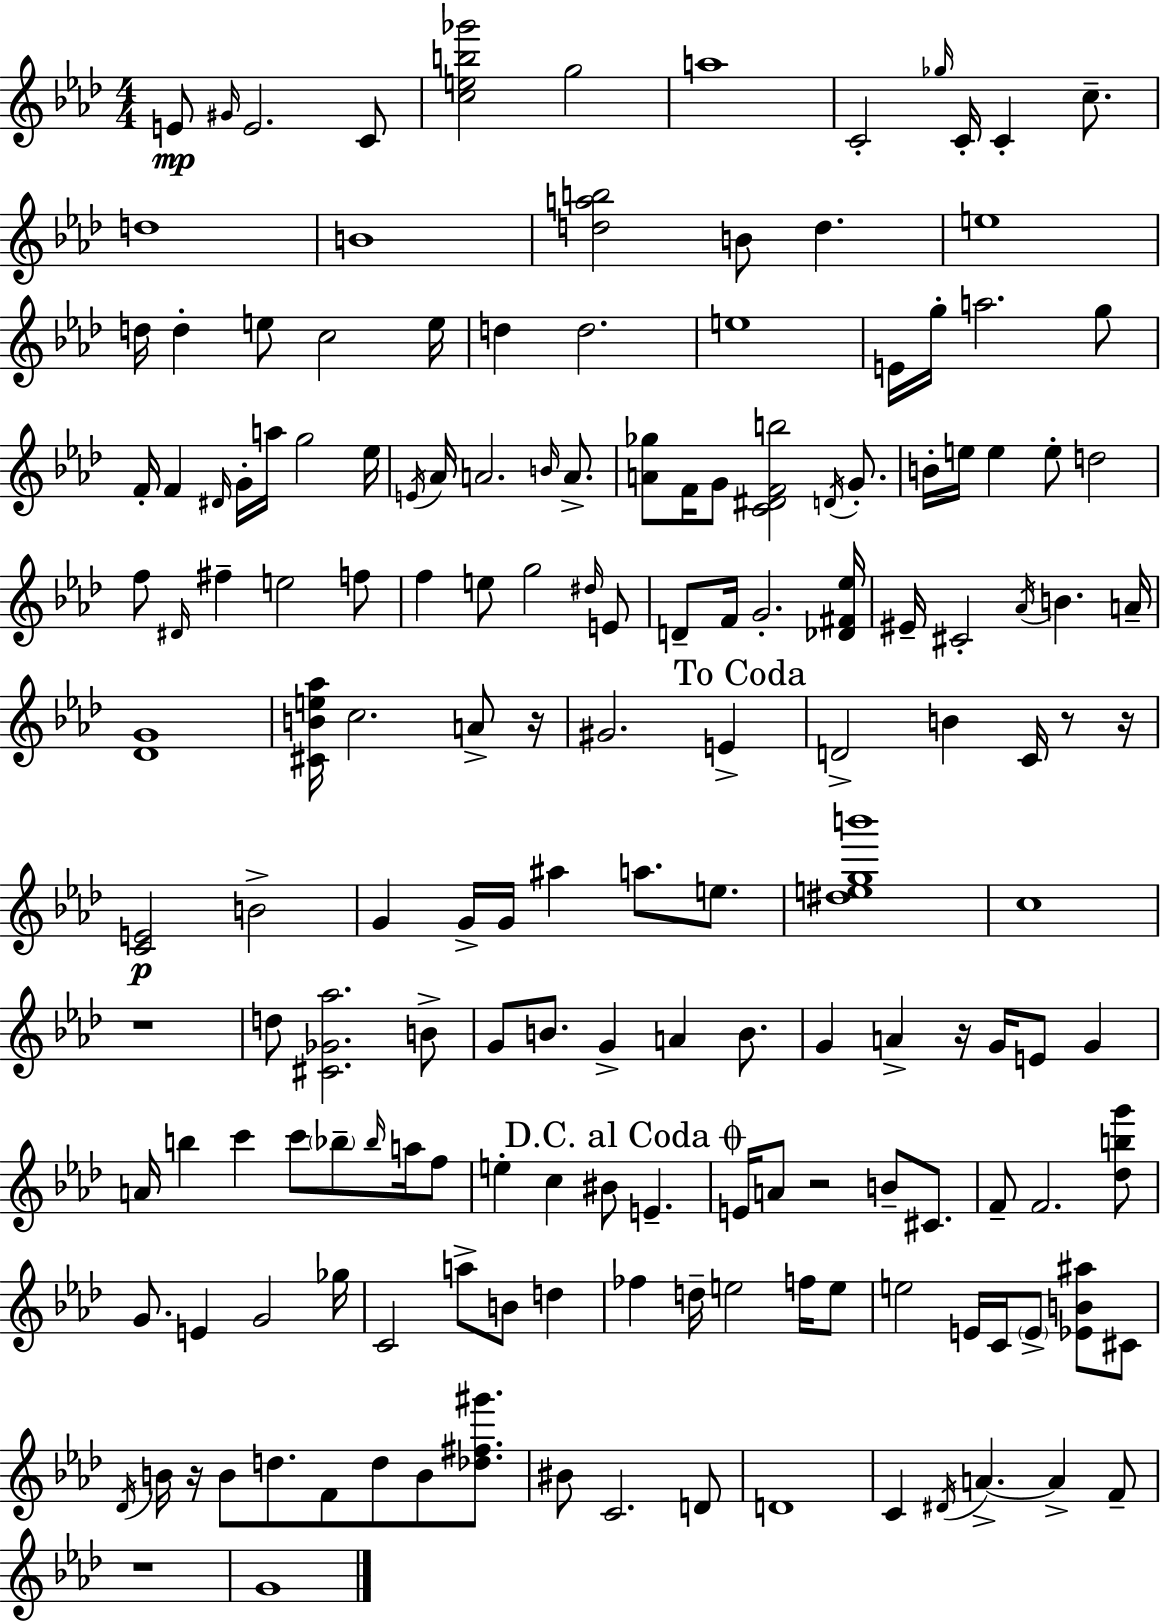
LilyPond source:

{
  \clef treble
  \numericTimeSignature
  \time 4/4
  \key f \minor
  e'8\mp \grace { gis'16 } e'2. c'8 | <c'' e'' b'' ges'''>2 g''2 | a''1 | c'2-. \grace { ges''16 } c'16-. c'4-. c''8.-- | \break d''1 | b'1 | <d'' a'' b''>2 b'8 d''4. | e''1 | \break d''16 d''4-. e''8 c''2 e''16 | d''4 d''2. | e''1 | e'16 g''16-. a''2. g''8 | \break f'16-. f'4 \grace { dis'16 } g'16-. a''16 g''2 ees''16 | \acciaccatura { e'16 } aes'16 a'2. \grace { b'16 } a'8.-> | <a' ges''>8 f'16 g'8 <c' dis' f' b''>2 \acciaccatura { d'16 } g'8.-. | b'16-. e''16 e''4 e''8-. d''2 | \break f''8 \grace { dis'16 } fis''4-- e''2 f''8 | f''4 e''8 g''2 \grace { dis''16 } e'8 | d'8-- f'16 g'2.-. <des' fis' ees''>16 | eis'16-- cis'2-. \acciaccatura { aes'16 } b'4. a'16-- | \break <des' g'>1 | <cis' b' e'' aes''>16 c''2. a'8-> r16 | gis'2. e'4-> | \once \override Score.RehearsalMark.break-visibility = #begin-of-line-invisible \once \override Score.RehearsalMark.self-alignment-X = #RIGHT \mark "To Coda" d'2-> b'4 c'16 r8 r16 | \break <c' e'>2\p b'2-> | g'4 g'16-> g'16 ais''4 a''8. e''8. | <dis'' e'' g'' b'''>1 | c''1 | \break r1 | d''8 <cis' ges' aes''>2. b'8-> | g'8 b'8. g'4-> a'4 b'8. | g'4 a'4-> r16 g'16 e'8 g'4 | \break a'16 b''4 c'''4 c'''8 \parenthesize bes''8-- \grace { bes''16 } a''16 f''8 | e''4-. c''4 bis'8 e'4.-- | \once \override Score.RehearsalMark.break-visibility = #begin-of-line-invisible \once \override Score.RehearsalMark.self-alignment-X = #RIGHT \mark "D.C. al Coda" <>^\markup { \musicglyph "scripts.coda" } e'16 a'8 r2 b'8-- cis'8. | f'8-- f'2. <des'' b'' g'''>8 | \break g'8. e'4 g'2 ges''16 | c'2 a''8-> b'8 d''4 | fes''4 d''16-- e''2 f''16 e''8 | e''2 e'16 c'16 \parenthesize e'8-> <ees' b' ais''>8 cis'8 | \break \acciaccatura { des'16 } b'16 r16 b'8 d''8. f'8 d''8 b'8 <des'' fis'' gis'''>8. | bis'8 c'2. d'8 | d'1 | c'4 \acciaccatura { dis'16 } a'4.->~ a'4-> f'8-- | \break r1 | g'1 | \bar "|."
}